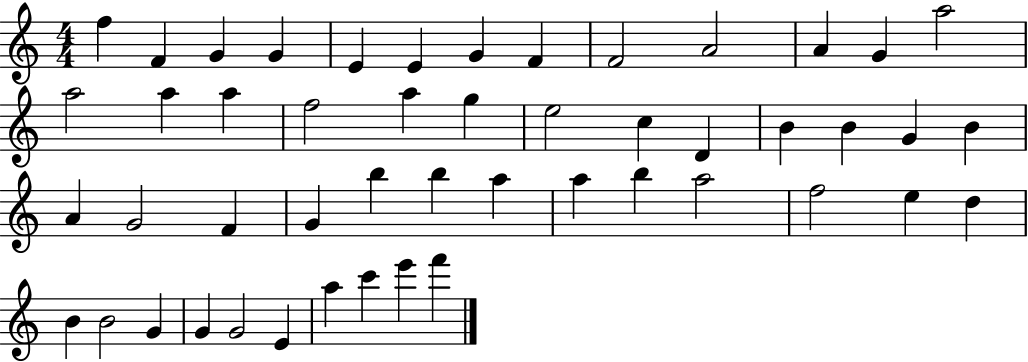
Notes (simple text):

F5/q F4/q G4/q G4/q E4/q E4/q G4/q F4/q F4/h A4/h A4/q G4/q A5/h A5/h A5/q A5/q F5/h A5/q G5/q E5/h C5/q D4/q B4/q B4/q G4/q B4/q A4/q G4/h F4/q G4/q B5/q B5/q A5/q A5/q B5/q A5/h F5/h E5/q D5/q B4/q B4/h G4/q G4/q G4/h E4/q A5/q C6/q E6/q F6/q